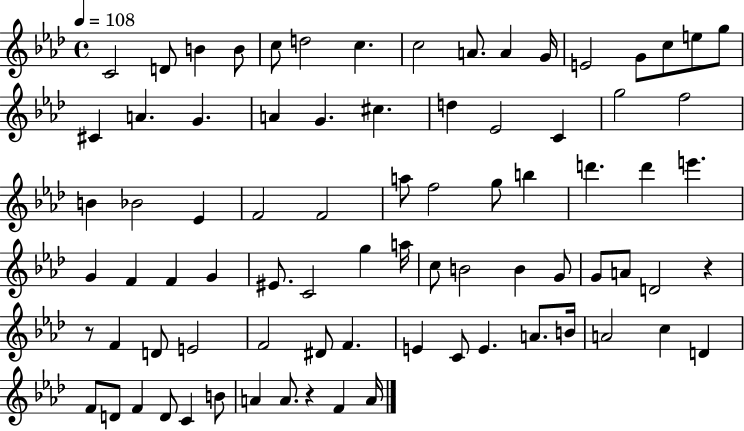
{
  \clef treble
  \time 4/4
  \defaultTimeSignature
  \key aes \major
  \tempo 4 = 108
  c'2 d'8 b'4 b'8 | c''8 d''2 c''4. | c''2 a'8. a'4 g'16 | e'2 g'8 c''8 e''8 g''8 | \break cis'4 a'4. g'4. | a'4 g'4. cis''4. | d''4 ees'2 c'4 | g''2 f''2 | \break b'4 bes'2 ees'4 | f'2 f'2 | a''8 f''2 g''8 b''4 | d'''4. d'''4 e'''4. | \break g'4 f'4 f'4 g'4 | eis'8. c'2 g''4 a''16 | c''8 b'2 b'4 g'8 | g'8 a'8 d'2 r4 | \break r8 f'4 d'8 e'2 | f'2 dis'8 f'4. | e'4 c'8 e'4. a'8. b'16 | a'2 c''4 d'4 | \break f'8 d'8 f'4 d'8 c'4 b'8 | a'4 a'8. r4 f'4 a'16 | \bar "|."
}